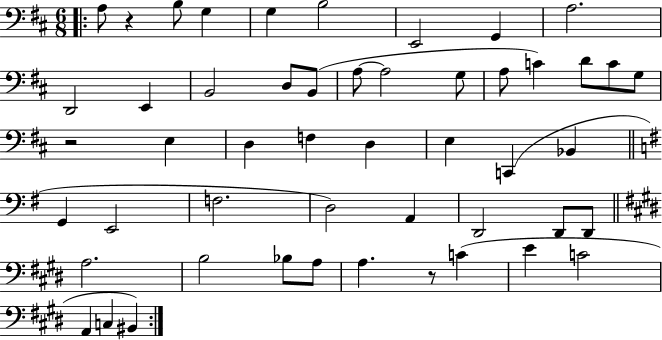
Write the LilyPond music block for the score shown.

{
  \clef bass
  \numericTimeSignature
  \time 6/8
  \key d \major
  \repeat volta 2 { \bar ".|:" a8 r4 b8 g4 | g4 b2 | e,2 g,4 | a2. | \break d,2 e,4 | b,2 d8 b,8( | a8~ a2 g8 | a8 c'4) d'8 c'8 g8 | \break r2 e4 | d4 f4 d4 | e4 c,4( bes,4 | \bar "||" \break \key g \major g,4 e,2 | f2. | d2) a,4 | d,2 d,8 d,8 | \break \bar "||" \break \key e \major a2. | b2 bes8 a8 | a4. r8 c'4( | e'4 c'2 | \break a,4 c4 bis,4) | }
}